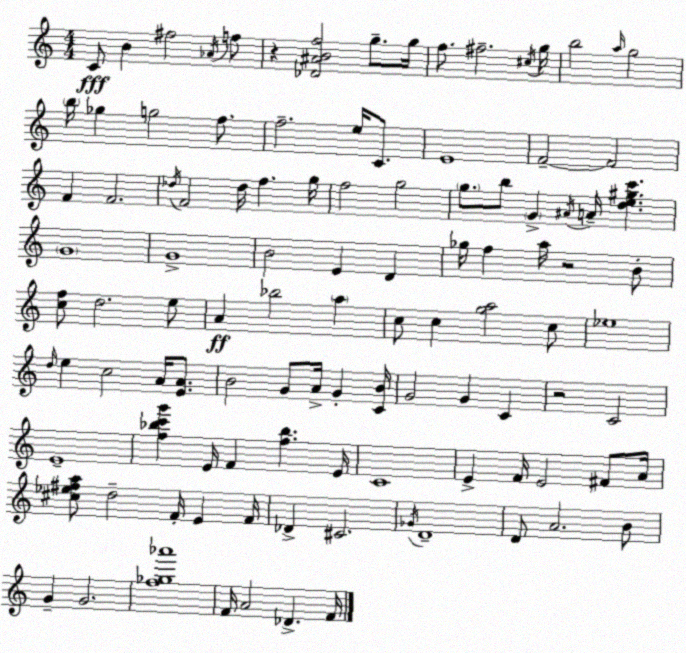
X:1
T:
M:4/4
L:1/8
K:C
!fff!C B2 ^f4 {/_A/2} =f | z2 [_D^ABf]4 !tenuto!g3/2 g/2 | f3/2 !tenuto!^f6 {/^c/2} g/2 | b4 {a/2} g4 |
b/2 _g2 =g4 f3/2 | !tenuto!f6 e/2 C3/2 | E8 | !tenuto!F4- F4 |
F2 F6 | {/_d/2} F4 _d/2 f3 g/2 | f4 g4 | g3/2 b !accent!G2 {/^A/2} !tenuto!=A/2 [de^gc']3 |
G8 | !accent!G8 | B4 E2 D2 | _g/2 f2 a/2 z4 .B |
[cf] d6 e | !ff!A2 _b4 a2 | c c2 [ga]4 c | _e8 |
{d/2} e2 c4 A/2 [EA]3/2 | B4 G !accent!A/2 .G2 [CB]/2 | G4 G2 C2 | z4 C4 |
!tenuto!E8 | [f_bc'g']2 E/2 F2 [f_b]3 E/2 | C8 | !accent!E2 F/2 E4 ^F A/2 |
[^c_e^fa] !tenuto!d4 .=F/2 =E2 =F/2 | !accent!_D2 ^C6 | {/_G/2} !tenuto!D8 | D A6 B |
!tenuto!G2 G6 | [f_g_a']8 | F/2 A4 !accent!_D3 F/2 |]